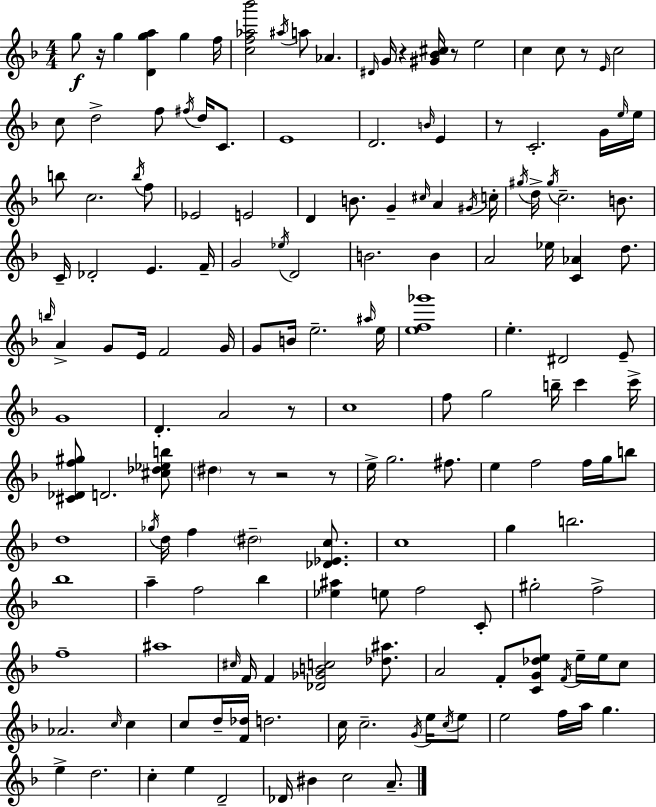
G5/e R/s G5/q [D4,G5,A5]/q G5/q F5/s [C5,F5,Ab5,Bb6]/h {A#5/s} A5/e Ab4/q. {D#4/s} G4/s R/q [G#4,Bb4,C#5]/s R/e E5/h C5/q C5/e R/e {E4/s} C5/h C5/e D5/h F5/e {F#5/s} D5/s C4/e. E4/w D4/h. {B4/s} E4/q R/e C4/h. G4/s {E5/s} E5/s B5/e C5/h. {B5/s} F5/e Eb4/h E4/h D4/q B4/e. G4/q {C#5/s} A4/q {G#4/s} C5/s {G#5/s} D5/s {G#5/s} C5/h. B4/e. C4/s Db4/h E4/q. F4/s G4/h {Eb5/s} D4/h B4/h. B4/q A4/h Eb5/s [C4,Ab4]/q D5/e. {B5/s} A4/q G4/e E4/s F4/h G4/s G4/e B4/s E5/h. {A#5/s} E5/s [E5,F5,Gb6]/w E5/q. D#4/h E4/e G4/w D4/q. A4/h R/e C5/w F5/e G5/h B5/s C6/q C6/s [C#4,Db4,F5,G#5]/e D4/h. [C#5,Db5,Eb5,B5]/e D#5/q R/e R/h R/e E5/s G5/h. F#5/e. E5/q F5/h F5/s G5/s B5/e D5/w {Gb5/s} D5/s F5/q D#5/h [Db4,Eb4,C5]/e. C5/w G5/q B5/h. Bb5/w A5/q F5/h Bb5/q [Eb5,A#5]/q E5/e F5/h C4/e G#5/h F5/h F5/w A#5/w {C#5/s} F4/s F4/q [Db4,Gb4,B4,C5]/h [Db5,A#5]/e. A4/h F4/e [C4,G4,Db5,E5]/e {F4/s} E5/s E5/s C5/e Ab4/h. {C5/s} C5/q C5/e D5/s [F4,Db5]/s D5/h. C5/s C5/h. {G4/s} E5/s {C5/s} E5/e E5/h F5/s A5/s G5/q. E5/q D5/h. C5/q E5/q D4/h Db4/s B#4/q C5/h A4/e.